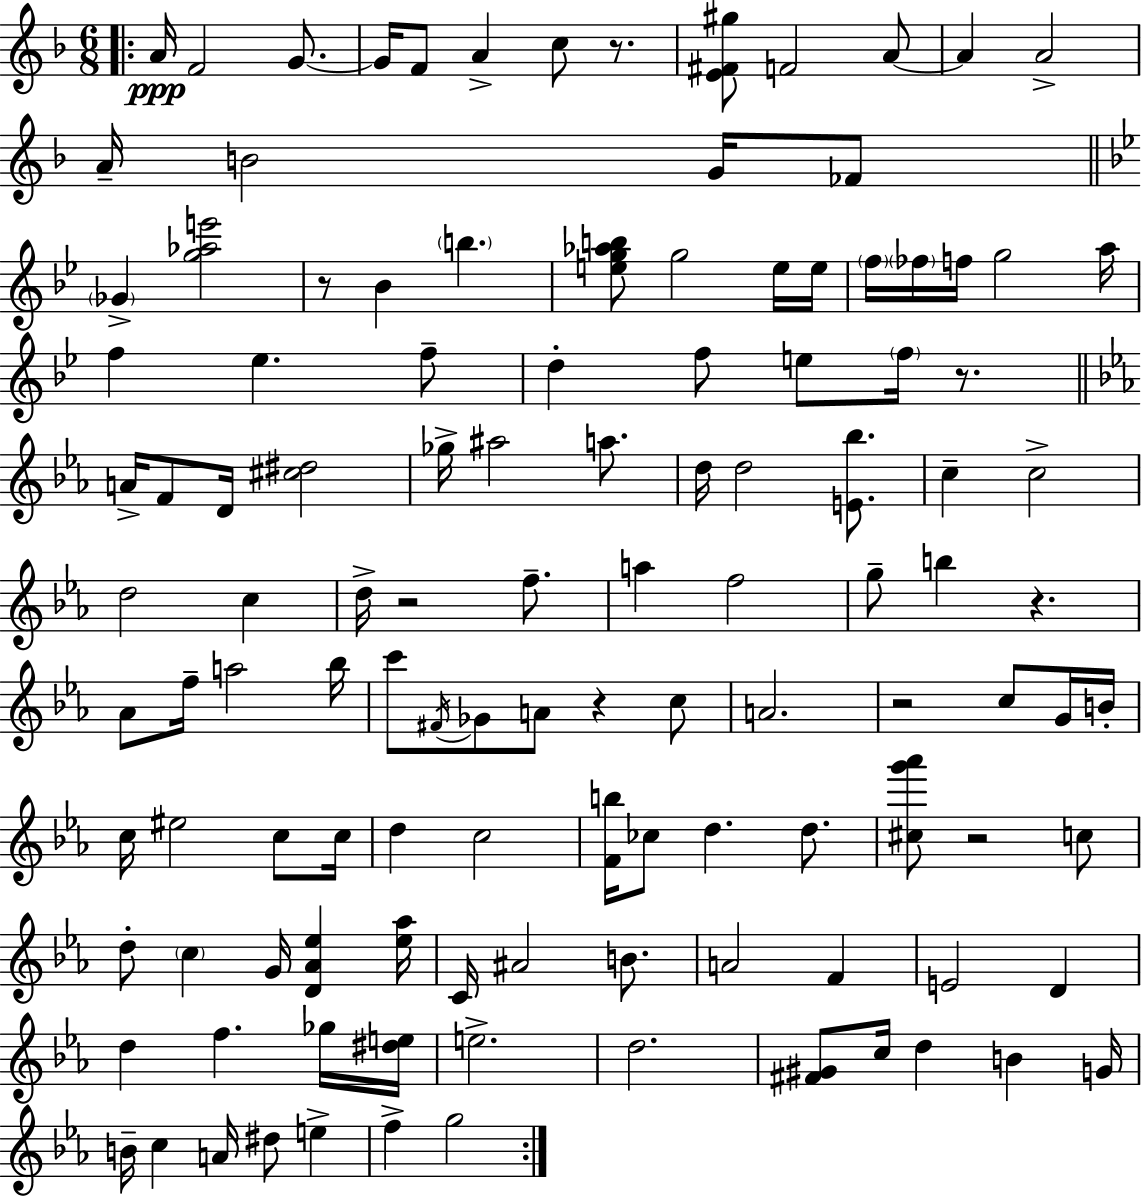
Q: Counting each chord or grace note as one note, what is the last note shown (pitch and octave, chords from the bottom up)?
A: G5